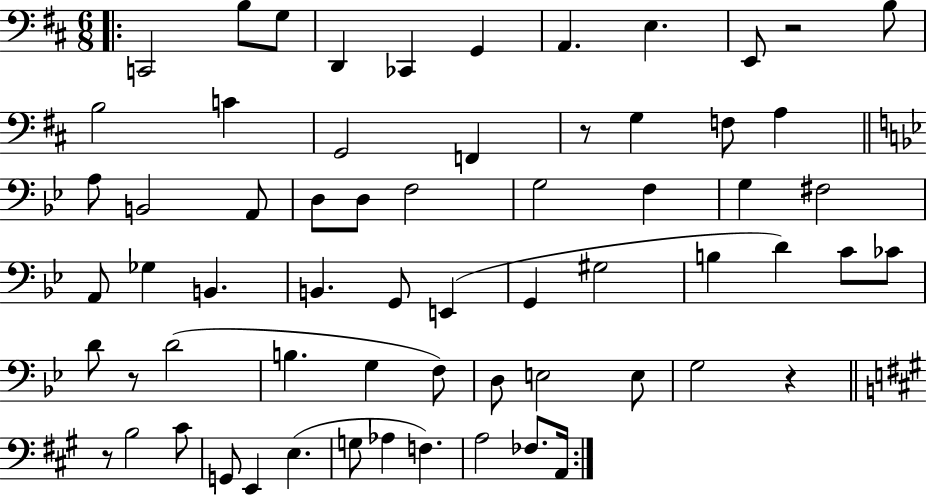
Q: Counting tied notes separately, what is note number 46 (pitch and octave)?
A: E3